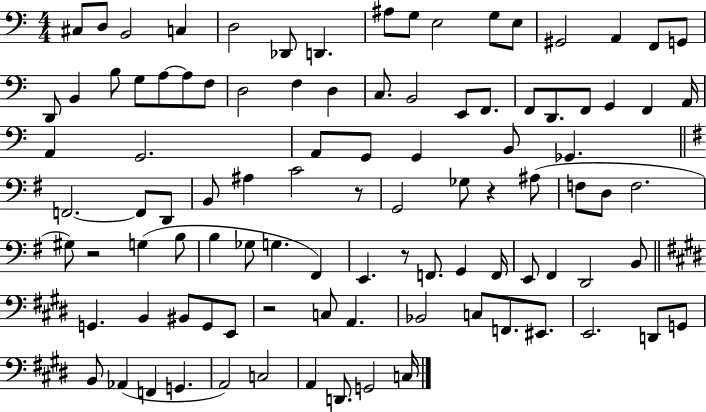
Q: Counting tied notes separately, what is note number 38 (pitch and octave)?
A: G2